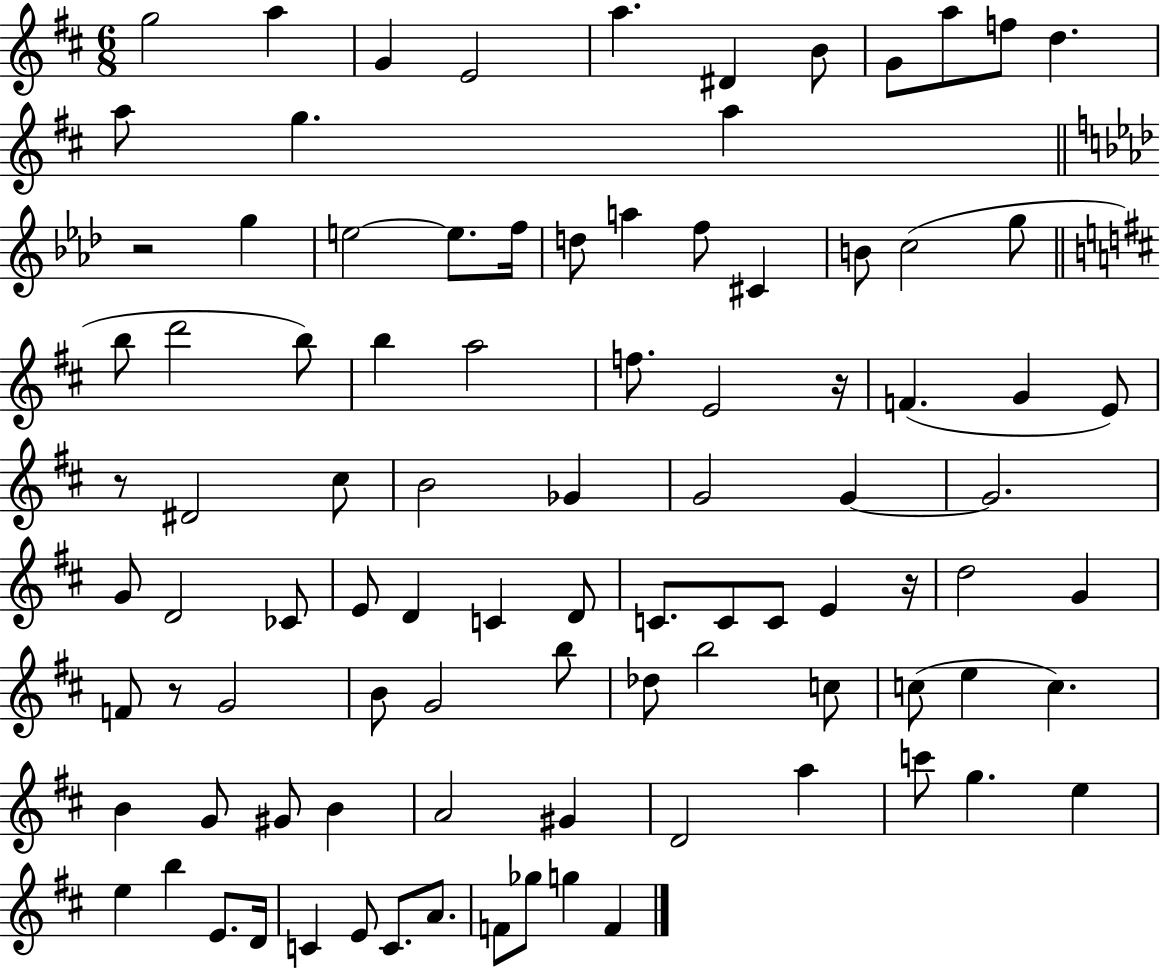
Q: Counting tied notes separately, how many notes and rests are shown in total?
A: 94